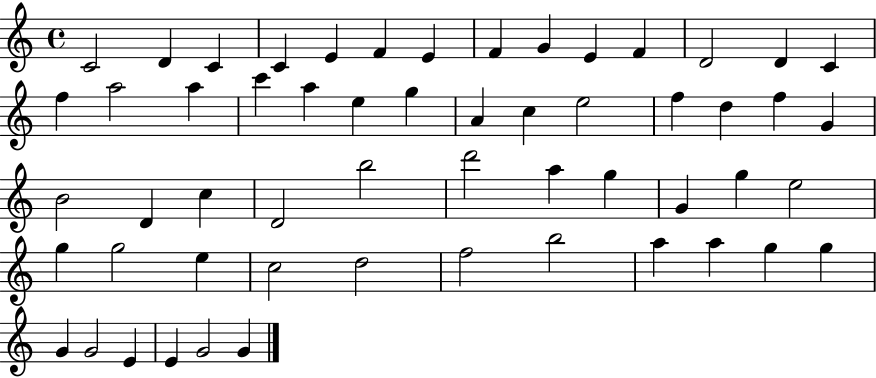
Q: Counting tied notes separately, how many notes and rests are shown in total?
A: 56